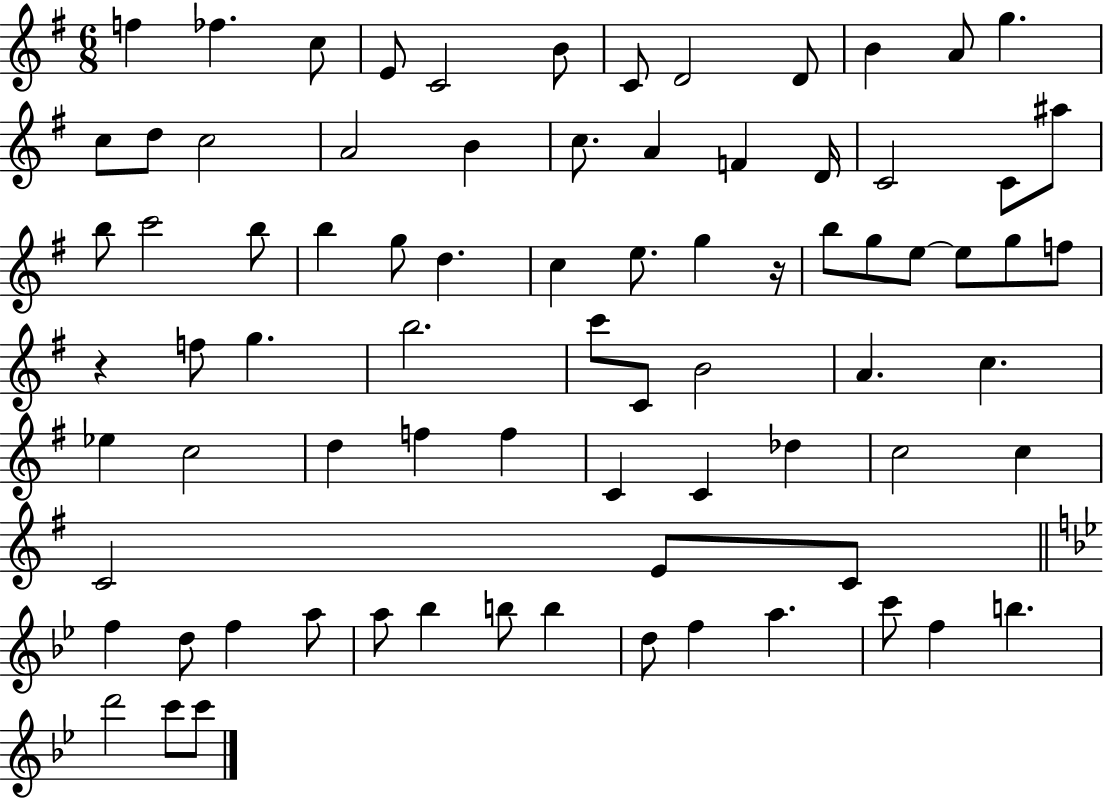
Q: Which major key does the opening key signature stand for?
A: G major